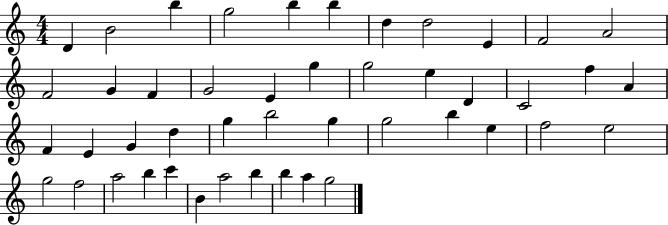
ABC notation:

X:1
T:
M:4/4
L:1/8
K:C
D2 B4 b2 | g4 b2 b2 | d2 d4 E2 | F4 A4 |
F4 G2 F2 | G4 E2 g2 | g4 e2 D2 | C4 f2 A2 |
F2 E2 G2 d2 | g2 b4 g2 | g4 b2 e2 | f4 e4 |
g4 f4 | a4 b2 c'2 | B2 a4 b2 | b2 a2 g4 |]